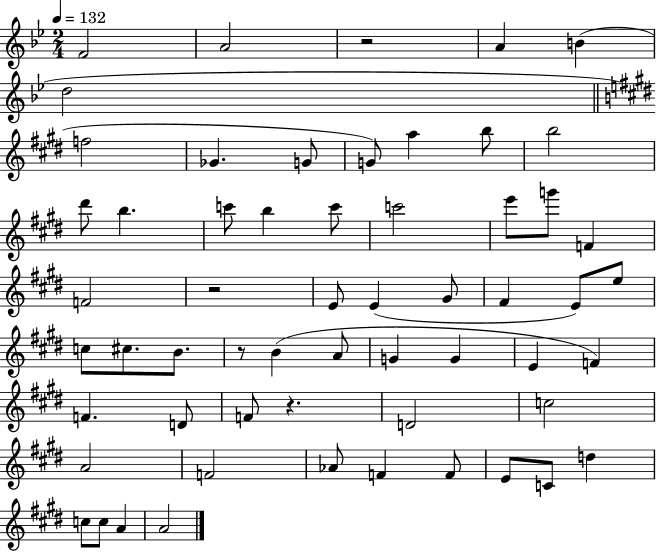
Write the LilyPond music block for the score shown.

{
  \clef treble
  \numericTimeSignature
  \time 2/4
  \key bes \major
  \tempo 4 = 132
  f'2 | a'2 | r2 | a'4 b'4( | \break d''2 | \bar "||" \break \key e \major f''2 | ges'4. g'8 | g'8) a''4 b''8 | b''2 | \break dis'''8 b''4. | c'''8 b''4 c'''8 | c'''2 | e'''8 g'''8 f'4 | \break f'2 | r2 | e'8 e'4( gis'8 | fis'4 e'8) e''8 | \break c''8 cis''8. b'8. | r8 b'4( a'8 | g'4 g'4 | e'4 f'4) | \break f'4. d'8 | f'8 r4. | d'2 | c''2 | \break a'2 | f'2 | aes'8 f'4 f'8 | e'8 c'8 d''4 | \break c''8 c''8 a'4 | a'2 | \bar "|."
}